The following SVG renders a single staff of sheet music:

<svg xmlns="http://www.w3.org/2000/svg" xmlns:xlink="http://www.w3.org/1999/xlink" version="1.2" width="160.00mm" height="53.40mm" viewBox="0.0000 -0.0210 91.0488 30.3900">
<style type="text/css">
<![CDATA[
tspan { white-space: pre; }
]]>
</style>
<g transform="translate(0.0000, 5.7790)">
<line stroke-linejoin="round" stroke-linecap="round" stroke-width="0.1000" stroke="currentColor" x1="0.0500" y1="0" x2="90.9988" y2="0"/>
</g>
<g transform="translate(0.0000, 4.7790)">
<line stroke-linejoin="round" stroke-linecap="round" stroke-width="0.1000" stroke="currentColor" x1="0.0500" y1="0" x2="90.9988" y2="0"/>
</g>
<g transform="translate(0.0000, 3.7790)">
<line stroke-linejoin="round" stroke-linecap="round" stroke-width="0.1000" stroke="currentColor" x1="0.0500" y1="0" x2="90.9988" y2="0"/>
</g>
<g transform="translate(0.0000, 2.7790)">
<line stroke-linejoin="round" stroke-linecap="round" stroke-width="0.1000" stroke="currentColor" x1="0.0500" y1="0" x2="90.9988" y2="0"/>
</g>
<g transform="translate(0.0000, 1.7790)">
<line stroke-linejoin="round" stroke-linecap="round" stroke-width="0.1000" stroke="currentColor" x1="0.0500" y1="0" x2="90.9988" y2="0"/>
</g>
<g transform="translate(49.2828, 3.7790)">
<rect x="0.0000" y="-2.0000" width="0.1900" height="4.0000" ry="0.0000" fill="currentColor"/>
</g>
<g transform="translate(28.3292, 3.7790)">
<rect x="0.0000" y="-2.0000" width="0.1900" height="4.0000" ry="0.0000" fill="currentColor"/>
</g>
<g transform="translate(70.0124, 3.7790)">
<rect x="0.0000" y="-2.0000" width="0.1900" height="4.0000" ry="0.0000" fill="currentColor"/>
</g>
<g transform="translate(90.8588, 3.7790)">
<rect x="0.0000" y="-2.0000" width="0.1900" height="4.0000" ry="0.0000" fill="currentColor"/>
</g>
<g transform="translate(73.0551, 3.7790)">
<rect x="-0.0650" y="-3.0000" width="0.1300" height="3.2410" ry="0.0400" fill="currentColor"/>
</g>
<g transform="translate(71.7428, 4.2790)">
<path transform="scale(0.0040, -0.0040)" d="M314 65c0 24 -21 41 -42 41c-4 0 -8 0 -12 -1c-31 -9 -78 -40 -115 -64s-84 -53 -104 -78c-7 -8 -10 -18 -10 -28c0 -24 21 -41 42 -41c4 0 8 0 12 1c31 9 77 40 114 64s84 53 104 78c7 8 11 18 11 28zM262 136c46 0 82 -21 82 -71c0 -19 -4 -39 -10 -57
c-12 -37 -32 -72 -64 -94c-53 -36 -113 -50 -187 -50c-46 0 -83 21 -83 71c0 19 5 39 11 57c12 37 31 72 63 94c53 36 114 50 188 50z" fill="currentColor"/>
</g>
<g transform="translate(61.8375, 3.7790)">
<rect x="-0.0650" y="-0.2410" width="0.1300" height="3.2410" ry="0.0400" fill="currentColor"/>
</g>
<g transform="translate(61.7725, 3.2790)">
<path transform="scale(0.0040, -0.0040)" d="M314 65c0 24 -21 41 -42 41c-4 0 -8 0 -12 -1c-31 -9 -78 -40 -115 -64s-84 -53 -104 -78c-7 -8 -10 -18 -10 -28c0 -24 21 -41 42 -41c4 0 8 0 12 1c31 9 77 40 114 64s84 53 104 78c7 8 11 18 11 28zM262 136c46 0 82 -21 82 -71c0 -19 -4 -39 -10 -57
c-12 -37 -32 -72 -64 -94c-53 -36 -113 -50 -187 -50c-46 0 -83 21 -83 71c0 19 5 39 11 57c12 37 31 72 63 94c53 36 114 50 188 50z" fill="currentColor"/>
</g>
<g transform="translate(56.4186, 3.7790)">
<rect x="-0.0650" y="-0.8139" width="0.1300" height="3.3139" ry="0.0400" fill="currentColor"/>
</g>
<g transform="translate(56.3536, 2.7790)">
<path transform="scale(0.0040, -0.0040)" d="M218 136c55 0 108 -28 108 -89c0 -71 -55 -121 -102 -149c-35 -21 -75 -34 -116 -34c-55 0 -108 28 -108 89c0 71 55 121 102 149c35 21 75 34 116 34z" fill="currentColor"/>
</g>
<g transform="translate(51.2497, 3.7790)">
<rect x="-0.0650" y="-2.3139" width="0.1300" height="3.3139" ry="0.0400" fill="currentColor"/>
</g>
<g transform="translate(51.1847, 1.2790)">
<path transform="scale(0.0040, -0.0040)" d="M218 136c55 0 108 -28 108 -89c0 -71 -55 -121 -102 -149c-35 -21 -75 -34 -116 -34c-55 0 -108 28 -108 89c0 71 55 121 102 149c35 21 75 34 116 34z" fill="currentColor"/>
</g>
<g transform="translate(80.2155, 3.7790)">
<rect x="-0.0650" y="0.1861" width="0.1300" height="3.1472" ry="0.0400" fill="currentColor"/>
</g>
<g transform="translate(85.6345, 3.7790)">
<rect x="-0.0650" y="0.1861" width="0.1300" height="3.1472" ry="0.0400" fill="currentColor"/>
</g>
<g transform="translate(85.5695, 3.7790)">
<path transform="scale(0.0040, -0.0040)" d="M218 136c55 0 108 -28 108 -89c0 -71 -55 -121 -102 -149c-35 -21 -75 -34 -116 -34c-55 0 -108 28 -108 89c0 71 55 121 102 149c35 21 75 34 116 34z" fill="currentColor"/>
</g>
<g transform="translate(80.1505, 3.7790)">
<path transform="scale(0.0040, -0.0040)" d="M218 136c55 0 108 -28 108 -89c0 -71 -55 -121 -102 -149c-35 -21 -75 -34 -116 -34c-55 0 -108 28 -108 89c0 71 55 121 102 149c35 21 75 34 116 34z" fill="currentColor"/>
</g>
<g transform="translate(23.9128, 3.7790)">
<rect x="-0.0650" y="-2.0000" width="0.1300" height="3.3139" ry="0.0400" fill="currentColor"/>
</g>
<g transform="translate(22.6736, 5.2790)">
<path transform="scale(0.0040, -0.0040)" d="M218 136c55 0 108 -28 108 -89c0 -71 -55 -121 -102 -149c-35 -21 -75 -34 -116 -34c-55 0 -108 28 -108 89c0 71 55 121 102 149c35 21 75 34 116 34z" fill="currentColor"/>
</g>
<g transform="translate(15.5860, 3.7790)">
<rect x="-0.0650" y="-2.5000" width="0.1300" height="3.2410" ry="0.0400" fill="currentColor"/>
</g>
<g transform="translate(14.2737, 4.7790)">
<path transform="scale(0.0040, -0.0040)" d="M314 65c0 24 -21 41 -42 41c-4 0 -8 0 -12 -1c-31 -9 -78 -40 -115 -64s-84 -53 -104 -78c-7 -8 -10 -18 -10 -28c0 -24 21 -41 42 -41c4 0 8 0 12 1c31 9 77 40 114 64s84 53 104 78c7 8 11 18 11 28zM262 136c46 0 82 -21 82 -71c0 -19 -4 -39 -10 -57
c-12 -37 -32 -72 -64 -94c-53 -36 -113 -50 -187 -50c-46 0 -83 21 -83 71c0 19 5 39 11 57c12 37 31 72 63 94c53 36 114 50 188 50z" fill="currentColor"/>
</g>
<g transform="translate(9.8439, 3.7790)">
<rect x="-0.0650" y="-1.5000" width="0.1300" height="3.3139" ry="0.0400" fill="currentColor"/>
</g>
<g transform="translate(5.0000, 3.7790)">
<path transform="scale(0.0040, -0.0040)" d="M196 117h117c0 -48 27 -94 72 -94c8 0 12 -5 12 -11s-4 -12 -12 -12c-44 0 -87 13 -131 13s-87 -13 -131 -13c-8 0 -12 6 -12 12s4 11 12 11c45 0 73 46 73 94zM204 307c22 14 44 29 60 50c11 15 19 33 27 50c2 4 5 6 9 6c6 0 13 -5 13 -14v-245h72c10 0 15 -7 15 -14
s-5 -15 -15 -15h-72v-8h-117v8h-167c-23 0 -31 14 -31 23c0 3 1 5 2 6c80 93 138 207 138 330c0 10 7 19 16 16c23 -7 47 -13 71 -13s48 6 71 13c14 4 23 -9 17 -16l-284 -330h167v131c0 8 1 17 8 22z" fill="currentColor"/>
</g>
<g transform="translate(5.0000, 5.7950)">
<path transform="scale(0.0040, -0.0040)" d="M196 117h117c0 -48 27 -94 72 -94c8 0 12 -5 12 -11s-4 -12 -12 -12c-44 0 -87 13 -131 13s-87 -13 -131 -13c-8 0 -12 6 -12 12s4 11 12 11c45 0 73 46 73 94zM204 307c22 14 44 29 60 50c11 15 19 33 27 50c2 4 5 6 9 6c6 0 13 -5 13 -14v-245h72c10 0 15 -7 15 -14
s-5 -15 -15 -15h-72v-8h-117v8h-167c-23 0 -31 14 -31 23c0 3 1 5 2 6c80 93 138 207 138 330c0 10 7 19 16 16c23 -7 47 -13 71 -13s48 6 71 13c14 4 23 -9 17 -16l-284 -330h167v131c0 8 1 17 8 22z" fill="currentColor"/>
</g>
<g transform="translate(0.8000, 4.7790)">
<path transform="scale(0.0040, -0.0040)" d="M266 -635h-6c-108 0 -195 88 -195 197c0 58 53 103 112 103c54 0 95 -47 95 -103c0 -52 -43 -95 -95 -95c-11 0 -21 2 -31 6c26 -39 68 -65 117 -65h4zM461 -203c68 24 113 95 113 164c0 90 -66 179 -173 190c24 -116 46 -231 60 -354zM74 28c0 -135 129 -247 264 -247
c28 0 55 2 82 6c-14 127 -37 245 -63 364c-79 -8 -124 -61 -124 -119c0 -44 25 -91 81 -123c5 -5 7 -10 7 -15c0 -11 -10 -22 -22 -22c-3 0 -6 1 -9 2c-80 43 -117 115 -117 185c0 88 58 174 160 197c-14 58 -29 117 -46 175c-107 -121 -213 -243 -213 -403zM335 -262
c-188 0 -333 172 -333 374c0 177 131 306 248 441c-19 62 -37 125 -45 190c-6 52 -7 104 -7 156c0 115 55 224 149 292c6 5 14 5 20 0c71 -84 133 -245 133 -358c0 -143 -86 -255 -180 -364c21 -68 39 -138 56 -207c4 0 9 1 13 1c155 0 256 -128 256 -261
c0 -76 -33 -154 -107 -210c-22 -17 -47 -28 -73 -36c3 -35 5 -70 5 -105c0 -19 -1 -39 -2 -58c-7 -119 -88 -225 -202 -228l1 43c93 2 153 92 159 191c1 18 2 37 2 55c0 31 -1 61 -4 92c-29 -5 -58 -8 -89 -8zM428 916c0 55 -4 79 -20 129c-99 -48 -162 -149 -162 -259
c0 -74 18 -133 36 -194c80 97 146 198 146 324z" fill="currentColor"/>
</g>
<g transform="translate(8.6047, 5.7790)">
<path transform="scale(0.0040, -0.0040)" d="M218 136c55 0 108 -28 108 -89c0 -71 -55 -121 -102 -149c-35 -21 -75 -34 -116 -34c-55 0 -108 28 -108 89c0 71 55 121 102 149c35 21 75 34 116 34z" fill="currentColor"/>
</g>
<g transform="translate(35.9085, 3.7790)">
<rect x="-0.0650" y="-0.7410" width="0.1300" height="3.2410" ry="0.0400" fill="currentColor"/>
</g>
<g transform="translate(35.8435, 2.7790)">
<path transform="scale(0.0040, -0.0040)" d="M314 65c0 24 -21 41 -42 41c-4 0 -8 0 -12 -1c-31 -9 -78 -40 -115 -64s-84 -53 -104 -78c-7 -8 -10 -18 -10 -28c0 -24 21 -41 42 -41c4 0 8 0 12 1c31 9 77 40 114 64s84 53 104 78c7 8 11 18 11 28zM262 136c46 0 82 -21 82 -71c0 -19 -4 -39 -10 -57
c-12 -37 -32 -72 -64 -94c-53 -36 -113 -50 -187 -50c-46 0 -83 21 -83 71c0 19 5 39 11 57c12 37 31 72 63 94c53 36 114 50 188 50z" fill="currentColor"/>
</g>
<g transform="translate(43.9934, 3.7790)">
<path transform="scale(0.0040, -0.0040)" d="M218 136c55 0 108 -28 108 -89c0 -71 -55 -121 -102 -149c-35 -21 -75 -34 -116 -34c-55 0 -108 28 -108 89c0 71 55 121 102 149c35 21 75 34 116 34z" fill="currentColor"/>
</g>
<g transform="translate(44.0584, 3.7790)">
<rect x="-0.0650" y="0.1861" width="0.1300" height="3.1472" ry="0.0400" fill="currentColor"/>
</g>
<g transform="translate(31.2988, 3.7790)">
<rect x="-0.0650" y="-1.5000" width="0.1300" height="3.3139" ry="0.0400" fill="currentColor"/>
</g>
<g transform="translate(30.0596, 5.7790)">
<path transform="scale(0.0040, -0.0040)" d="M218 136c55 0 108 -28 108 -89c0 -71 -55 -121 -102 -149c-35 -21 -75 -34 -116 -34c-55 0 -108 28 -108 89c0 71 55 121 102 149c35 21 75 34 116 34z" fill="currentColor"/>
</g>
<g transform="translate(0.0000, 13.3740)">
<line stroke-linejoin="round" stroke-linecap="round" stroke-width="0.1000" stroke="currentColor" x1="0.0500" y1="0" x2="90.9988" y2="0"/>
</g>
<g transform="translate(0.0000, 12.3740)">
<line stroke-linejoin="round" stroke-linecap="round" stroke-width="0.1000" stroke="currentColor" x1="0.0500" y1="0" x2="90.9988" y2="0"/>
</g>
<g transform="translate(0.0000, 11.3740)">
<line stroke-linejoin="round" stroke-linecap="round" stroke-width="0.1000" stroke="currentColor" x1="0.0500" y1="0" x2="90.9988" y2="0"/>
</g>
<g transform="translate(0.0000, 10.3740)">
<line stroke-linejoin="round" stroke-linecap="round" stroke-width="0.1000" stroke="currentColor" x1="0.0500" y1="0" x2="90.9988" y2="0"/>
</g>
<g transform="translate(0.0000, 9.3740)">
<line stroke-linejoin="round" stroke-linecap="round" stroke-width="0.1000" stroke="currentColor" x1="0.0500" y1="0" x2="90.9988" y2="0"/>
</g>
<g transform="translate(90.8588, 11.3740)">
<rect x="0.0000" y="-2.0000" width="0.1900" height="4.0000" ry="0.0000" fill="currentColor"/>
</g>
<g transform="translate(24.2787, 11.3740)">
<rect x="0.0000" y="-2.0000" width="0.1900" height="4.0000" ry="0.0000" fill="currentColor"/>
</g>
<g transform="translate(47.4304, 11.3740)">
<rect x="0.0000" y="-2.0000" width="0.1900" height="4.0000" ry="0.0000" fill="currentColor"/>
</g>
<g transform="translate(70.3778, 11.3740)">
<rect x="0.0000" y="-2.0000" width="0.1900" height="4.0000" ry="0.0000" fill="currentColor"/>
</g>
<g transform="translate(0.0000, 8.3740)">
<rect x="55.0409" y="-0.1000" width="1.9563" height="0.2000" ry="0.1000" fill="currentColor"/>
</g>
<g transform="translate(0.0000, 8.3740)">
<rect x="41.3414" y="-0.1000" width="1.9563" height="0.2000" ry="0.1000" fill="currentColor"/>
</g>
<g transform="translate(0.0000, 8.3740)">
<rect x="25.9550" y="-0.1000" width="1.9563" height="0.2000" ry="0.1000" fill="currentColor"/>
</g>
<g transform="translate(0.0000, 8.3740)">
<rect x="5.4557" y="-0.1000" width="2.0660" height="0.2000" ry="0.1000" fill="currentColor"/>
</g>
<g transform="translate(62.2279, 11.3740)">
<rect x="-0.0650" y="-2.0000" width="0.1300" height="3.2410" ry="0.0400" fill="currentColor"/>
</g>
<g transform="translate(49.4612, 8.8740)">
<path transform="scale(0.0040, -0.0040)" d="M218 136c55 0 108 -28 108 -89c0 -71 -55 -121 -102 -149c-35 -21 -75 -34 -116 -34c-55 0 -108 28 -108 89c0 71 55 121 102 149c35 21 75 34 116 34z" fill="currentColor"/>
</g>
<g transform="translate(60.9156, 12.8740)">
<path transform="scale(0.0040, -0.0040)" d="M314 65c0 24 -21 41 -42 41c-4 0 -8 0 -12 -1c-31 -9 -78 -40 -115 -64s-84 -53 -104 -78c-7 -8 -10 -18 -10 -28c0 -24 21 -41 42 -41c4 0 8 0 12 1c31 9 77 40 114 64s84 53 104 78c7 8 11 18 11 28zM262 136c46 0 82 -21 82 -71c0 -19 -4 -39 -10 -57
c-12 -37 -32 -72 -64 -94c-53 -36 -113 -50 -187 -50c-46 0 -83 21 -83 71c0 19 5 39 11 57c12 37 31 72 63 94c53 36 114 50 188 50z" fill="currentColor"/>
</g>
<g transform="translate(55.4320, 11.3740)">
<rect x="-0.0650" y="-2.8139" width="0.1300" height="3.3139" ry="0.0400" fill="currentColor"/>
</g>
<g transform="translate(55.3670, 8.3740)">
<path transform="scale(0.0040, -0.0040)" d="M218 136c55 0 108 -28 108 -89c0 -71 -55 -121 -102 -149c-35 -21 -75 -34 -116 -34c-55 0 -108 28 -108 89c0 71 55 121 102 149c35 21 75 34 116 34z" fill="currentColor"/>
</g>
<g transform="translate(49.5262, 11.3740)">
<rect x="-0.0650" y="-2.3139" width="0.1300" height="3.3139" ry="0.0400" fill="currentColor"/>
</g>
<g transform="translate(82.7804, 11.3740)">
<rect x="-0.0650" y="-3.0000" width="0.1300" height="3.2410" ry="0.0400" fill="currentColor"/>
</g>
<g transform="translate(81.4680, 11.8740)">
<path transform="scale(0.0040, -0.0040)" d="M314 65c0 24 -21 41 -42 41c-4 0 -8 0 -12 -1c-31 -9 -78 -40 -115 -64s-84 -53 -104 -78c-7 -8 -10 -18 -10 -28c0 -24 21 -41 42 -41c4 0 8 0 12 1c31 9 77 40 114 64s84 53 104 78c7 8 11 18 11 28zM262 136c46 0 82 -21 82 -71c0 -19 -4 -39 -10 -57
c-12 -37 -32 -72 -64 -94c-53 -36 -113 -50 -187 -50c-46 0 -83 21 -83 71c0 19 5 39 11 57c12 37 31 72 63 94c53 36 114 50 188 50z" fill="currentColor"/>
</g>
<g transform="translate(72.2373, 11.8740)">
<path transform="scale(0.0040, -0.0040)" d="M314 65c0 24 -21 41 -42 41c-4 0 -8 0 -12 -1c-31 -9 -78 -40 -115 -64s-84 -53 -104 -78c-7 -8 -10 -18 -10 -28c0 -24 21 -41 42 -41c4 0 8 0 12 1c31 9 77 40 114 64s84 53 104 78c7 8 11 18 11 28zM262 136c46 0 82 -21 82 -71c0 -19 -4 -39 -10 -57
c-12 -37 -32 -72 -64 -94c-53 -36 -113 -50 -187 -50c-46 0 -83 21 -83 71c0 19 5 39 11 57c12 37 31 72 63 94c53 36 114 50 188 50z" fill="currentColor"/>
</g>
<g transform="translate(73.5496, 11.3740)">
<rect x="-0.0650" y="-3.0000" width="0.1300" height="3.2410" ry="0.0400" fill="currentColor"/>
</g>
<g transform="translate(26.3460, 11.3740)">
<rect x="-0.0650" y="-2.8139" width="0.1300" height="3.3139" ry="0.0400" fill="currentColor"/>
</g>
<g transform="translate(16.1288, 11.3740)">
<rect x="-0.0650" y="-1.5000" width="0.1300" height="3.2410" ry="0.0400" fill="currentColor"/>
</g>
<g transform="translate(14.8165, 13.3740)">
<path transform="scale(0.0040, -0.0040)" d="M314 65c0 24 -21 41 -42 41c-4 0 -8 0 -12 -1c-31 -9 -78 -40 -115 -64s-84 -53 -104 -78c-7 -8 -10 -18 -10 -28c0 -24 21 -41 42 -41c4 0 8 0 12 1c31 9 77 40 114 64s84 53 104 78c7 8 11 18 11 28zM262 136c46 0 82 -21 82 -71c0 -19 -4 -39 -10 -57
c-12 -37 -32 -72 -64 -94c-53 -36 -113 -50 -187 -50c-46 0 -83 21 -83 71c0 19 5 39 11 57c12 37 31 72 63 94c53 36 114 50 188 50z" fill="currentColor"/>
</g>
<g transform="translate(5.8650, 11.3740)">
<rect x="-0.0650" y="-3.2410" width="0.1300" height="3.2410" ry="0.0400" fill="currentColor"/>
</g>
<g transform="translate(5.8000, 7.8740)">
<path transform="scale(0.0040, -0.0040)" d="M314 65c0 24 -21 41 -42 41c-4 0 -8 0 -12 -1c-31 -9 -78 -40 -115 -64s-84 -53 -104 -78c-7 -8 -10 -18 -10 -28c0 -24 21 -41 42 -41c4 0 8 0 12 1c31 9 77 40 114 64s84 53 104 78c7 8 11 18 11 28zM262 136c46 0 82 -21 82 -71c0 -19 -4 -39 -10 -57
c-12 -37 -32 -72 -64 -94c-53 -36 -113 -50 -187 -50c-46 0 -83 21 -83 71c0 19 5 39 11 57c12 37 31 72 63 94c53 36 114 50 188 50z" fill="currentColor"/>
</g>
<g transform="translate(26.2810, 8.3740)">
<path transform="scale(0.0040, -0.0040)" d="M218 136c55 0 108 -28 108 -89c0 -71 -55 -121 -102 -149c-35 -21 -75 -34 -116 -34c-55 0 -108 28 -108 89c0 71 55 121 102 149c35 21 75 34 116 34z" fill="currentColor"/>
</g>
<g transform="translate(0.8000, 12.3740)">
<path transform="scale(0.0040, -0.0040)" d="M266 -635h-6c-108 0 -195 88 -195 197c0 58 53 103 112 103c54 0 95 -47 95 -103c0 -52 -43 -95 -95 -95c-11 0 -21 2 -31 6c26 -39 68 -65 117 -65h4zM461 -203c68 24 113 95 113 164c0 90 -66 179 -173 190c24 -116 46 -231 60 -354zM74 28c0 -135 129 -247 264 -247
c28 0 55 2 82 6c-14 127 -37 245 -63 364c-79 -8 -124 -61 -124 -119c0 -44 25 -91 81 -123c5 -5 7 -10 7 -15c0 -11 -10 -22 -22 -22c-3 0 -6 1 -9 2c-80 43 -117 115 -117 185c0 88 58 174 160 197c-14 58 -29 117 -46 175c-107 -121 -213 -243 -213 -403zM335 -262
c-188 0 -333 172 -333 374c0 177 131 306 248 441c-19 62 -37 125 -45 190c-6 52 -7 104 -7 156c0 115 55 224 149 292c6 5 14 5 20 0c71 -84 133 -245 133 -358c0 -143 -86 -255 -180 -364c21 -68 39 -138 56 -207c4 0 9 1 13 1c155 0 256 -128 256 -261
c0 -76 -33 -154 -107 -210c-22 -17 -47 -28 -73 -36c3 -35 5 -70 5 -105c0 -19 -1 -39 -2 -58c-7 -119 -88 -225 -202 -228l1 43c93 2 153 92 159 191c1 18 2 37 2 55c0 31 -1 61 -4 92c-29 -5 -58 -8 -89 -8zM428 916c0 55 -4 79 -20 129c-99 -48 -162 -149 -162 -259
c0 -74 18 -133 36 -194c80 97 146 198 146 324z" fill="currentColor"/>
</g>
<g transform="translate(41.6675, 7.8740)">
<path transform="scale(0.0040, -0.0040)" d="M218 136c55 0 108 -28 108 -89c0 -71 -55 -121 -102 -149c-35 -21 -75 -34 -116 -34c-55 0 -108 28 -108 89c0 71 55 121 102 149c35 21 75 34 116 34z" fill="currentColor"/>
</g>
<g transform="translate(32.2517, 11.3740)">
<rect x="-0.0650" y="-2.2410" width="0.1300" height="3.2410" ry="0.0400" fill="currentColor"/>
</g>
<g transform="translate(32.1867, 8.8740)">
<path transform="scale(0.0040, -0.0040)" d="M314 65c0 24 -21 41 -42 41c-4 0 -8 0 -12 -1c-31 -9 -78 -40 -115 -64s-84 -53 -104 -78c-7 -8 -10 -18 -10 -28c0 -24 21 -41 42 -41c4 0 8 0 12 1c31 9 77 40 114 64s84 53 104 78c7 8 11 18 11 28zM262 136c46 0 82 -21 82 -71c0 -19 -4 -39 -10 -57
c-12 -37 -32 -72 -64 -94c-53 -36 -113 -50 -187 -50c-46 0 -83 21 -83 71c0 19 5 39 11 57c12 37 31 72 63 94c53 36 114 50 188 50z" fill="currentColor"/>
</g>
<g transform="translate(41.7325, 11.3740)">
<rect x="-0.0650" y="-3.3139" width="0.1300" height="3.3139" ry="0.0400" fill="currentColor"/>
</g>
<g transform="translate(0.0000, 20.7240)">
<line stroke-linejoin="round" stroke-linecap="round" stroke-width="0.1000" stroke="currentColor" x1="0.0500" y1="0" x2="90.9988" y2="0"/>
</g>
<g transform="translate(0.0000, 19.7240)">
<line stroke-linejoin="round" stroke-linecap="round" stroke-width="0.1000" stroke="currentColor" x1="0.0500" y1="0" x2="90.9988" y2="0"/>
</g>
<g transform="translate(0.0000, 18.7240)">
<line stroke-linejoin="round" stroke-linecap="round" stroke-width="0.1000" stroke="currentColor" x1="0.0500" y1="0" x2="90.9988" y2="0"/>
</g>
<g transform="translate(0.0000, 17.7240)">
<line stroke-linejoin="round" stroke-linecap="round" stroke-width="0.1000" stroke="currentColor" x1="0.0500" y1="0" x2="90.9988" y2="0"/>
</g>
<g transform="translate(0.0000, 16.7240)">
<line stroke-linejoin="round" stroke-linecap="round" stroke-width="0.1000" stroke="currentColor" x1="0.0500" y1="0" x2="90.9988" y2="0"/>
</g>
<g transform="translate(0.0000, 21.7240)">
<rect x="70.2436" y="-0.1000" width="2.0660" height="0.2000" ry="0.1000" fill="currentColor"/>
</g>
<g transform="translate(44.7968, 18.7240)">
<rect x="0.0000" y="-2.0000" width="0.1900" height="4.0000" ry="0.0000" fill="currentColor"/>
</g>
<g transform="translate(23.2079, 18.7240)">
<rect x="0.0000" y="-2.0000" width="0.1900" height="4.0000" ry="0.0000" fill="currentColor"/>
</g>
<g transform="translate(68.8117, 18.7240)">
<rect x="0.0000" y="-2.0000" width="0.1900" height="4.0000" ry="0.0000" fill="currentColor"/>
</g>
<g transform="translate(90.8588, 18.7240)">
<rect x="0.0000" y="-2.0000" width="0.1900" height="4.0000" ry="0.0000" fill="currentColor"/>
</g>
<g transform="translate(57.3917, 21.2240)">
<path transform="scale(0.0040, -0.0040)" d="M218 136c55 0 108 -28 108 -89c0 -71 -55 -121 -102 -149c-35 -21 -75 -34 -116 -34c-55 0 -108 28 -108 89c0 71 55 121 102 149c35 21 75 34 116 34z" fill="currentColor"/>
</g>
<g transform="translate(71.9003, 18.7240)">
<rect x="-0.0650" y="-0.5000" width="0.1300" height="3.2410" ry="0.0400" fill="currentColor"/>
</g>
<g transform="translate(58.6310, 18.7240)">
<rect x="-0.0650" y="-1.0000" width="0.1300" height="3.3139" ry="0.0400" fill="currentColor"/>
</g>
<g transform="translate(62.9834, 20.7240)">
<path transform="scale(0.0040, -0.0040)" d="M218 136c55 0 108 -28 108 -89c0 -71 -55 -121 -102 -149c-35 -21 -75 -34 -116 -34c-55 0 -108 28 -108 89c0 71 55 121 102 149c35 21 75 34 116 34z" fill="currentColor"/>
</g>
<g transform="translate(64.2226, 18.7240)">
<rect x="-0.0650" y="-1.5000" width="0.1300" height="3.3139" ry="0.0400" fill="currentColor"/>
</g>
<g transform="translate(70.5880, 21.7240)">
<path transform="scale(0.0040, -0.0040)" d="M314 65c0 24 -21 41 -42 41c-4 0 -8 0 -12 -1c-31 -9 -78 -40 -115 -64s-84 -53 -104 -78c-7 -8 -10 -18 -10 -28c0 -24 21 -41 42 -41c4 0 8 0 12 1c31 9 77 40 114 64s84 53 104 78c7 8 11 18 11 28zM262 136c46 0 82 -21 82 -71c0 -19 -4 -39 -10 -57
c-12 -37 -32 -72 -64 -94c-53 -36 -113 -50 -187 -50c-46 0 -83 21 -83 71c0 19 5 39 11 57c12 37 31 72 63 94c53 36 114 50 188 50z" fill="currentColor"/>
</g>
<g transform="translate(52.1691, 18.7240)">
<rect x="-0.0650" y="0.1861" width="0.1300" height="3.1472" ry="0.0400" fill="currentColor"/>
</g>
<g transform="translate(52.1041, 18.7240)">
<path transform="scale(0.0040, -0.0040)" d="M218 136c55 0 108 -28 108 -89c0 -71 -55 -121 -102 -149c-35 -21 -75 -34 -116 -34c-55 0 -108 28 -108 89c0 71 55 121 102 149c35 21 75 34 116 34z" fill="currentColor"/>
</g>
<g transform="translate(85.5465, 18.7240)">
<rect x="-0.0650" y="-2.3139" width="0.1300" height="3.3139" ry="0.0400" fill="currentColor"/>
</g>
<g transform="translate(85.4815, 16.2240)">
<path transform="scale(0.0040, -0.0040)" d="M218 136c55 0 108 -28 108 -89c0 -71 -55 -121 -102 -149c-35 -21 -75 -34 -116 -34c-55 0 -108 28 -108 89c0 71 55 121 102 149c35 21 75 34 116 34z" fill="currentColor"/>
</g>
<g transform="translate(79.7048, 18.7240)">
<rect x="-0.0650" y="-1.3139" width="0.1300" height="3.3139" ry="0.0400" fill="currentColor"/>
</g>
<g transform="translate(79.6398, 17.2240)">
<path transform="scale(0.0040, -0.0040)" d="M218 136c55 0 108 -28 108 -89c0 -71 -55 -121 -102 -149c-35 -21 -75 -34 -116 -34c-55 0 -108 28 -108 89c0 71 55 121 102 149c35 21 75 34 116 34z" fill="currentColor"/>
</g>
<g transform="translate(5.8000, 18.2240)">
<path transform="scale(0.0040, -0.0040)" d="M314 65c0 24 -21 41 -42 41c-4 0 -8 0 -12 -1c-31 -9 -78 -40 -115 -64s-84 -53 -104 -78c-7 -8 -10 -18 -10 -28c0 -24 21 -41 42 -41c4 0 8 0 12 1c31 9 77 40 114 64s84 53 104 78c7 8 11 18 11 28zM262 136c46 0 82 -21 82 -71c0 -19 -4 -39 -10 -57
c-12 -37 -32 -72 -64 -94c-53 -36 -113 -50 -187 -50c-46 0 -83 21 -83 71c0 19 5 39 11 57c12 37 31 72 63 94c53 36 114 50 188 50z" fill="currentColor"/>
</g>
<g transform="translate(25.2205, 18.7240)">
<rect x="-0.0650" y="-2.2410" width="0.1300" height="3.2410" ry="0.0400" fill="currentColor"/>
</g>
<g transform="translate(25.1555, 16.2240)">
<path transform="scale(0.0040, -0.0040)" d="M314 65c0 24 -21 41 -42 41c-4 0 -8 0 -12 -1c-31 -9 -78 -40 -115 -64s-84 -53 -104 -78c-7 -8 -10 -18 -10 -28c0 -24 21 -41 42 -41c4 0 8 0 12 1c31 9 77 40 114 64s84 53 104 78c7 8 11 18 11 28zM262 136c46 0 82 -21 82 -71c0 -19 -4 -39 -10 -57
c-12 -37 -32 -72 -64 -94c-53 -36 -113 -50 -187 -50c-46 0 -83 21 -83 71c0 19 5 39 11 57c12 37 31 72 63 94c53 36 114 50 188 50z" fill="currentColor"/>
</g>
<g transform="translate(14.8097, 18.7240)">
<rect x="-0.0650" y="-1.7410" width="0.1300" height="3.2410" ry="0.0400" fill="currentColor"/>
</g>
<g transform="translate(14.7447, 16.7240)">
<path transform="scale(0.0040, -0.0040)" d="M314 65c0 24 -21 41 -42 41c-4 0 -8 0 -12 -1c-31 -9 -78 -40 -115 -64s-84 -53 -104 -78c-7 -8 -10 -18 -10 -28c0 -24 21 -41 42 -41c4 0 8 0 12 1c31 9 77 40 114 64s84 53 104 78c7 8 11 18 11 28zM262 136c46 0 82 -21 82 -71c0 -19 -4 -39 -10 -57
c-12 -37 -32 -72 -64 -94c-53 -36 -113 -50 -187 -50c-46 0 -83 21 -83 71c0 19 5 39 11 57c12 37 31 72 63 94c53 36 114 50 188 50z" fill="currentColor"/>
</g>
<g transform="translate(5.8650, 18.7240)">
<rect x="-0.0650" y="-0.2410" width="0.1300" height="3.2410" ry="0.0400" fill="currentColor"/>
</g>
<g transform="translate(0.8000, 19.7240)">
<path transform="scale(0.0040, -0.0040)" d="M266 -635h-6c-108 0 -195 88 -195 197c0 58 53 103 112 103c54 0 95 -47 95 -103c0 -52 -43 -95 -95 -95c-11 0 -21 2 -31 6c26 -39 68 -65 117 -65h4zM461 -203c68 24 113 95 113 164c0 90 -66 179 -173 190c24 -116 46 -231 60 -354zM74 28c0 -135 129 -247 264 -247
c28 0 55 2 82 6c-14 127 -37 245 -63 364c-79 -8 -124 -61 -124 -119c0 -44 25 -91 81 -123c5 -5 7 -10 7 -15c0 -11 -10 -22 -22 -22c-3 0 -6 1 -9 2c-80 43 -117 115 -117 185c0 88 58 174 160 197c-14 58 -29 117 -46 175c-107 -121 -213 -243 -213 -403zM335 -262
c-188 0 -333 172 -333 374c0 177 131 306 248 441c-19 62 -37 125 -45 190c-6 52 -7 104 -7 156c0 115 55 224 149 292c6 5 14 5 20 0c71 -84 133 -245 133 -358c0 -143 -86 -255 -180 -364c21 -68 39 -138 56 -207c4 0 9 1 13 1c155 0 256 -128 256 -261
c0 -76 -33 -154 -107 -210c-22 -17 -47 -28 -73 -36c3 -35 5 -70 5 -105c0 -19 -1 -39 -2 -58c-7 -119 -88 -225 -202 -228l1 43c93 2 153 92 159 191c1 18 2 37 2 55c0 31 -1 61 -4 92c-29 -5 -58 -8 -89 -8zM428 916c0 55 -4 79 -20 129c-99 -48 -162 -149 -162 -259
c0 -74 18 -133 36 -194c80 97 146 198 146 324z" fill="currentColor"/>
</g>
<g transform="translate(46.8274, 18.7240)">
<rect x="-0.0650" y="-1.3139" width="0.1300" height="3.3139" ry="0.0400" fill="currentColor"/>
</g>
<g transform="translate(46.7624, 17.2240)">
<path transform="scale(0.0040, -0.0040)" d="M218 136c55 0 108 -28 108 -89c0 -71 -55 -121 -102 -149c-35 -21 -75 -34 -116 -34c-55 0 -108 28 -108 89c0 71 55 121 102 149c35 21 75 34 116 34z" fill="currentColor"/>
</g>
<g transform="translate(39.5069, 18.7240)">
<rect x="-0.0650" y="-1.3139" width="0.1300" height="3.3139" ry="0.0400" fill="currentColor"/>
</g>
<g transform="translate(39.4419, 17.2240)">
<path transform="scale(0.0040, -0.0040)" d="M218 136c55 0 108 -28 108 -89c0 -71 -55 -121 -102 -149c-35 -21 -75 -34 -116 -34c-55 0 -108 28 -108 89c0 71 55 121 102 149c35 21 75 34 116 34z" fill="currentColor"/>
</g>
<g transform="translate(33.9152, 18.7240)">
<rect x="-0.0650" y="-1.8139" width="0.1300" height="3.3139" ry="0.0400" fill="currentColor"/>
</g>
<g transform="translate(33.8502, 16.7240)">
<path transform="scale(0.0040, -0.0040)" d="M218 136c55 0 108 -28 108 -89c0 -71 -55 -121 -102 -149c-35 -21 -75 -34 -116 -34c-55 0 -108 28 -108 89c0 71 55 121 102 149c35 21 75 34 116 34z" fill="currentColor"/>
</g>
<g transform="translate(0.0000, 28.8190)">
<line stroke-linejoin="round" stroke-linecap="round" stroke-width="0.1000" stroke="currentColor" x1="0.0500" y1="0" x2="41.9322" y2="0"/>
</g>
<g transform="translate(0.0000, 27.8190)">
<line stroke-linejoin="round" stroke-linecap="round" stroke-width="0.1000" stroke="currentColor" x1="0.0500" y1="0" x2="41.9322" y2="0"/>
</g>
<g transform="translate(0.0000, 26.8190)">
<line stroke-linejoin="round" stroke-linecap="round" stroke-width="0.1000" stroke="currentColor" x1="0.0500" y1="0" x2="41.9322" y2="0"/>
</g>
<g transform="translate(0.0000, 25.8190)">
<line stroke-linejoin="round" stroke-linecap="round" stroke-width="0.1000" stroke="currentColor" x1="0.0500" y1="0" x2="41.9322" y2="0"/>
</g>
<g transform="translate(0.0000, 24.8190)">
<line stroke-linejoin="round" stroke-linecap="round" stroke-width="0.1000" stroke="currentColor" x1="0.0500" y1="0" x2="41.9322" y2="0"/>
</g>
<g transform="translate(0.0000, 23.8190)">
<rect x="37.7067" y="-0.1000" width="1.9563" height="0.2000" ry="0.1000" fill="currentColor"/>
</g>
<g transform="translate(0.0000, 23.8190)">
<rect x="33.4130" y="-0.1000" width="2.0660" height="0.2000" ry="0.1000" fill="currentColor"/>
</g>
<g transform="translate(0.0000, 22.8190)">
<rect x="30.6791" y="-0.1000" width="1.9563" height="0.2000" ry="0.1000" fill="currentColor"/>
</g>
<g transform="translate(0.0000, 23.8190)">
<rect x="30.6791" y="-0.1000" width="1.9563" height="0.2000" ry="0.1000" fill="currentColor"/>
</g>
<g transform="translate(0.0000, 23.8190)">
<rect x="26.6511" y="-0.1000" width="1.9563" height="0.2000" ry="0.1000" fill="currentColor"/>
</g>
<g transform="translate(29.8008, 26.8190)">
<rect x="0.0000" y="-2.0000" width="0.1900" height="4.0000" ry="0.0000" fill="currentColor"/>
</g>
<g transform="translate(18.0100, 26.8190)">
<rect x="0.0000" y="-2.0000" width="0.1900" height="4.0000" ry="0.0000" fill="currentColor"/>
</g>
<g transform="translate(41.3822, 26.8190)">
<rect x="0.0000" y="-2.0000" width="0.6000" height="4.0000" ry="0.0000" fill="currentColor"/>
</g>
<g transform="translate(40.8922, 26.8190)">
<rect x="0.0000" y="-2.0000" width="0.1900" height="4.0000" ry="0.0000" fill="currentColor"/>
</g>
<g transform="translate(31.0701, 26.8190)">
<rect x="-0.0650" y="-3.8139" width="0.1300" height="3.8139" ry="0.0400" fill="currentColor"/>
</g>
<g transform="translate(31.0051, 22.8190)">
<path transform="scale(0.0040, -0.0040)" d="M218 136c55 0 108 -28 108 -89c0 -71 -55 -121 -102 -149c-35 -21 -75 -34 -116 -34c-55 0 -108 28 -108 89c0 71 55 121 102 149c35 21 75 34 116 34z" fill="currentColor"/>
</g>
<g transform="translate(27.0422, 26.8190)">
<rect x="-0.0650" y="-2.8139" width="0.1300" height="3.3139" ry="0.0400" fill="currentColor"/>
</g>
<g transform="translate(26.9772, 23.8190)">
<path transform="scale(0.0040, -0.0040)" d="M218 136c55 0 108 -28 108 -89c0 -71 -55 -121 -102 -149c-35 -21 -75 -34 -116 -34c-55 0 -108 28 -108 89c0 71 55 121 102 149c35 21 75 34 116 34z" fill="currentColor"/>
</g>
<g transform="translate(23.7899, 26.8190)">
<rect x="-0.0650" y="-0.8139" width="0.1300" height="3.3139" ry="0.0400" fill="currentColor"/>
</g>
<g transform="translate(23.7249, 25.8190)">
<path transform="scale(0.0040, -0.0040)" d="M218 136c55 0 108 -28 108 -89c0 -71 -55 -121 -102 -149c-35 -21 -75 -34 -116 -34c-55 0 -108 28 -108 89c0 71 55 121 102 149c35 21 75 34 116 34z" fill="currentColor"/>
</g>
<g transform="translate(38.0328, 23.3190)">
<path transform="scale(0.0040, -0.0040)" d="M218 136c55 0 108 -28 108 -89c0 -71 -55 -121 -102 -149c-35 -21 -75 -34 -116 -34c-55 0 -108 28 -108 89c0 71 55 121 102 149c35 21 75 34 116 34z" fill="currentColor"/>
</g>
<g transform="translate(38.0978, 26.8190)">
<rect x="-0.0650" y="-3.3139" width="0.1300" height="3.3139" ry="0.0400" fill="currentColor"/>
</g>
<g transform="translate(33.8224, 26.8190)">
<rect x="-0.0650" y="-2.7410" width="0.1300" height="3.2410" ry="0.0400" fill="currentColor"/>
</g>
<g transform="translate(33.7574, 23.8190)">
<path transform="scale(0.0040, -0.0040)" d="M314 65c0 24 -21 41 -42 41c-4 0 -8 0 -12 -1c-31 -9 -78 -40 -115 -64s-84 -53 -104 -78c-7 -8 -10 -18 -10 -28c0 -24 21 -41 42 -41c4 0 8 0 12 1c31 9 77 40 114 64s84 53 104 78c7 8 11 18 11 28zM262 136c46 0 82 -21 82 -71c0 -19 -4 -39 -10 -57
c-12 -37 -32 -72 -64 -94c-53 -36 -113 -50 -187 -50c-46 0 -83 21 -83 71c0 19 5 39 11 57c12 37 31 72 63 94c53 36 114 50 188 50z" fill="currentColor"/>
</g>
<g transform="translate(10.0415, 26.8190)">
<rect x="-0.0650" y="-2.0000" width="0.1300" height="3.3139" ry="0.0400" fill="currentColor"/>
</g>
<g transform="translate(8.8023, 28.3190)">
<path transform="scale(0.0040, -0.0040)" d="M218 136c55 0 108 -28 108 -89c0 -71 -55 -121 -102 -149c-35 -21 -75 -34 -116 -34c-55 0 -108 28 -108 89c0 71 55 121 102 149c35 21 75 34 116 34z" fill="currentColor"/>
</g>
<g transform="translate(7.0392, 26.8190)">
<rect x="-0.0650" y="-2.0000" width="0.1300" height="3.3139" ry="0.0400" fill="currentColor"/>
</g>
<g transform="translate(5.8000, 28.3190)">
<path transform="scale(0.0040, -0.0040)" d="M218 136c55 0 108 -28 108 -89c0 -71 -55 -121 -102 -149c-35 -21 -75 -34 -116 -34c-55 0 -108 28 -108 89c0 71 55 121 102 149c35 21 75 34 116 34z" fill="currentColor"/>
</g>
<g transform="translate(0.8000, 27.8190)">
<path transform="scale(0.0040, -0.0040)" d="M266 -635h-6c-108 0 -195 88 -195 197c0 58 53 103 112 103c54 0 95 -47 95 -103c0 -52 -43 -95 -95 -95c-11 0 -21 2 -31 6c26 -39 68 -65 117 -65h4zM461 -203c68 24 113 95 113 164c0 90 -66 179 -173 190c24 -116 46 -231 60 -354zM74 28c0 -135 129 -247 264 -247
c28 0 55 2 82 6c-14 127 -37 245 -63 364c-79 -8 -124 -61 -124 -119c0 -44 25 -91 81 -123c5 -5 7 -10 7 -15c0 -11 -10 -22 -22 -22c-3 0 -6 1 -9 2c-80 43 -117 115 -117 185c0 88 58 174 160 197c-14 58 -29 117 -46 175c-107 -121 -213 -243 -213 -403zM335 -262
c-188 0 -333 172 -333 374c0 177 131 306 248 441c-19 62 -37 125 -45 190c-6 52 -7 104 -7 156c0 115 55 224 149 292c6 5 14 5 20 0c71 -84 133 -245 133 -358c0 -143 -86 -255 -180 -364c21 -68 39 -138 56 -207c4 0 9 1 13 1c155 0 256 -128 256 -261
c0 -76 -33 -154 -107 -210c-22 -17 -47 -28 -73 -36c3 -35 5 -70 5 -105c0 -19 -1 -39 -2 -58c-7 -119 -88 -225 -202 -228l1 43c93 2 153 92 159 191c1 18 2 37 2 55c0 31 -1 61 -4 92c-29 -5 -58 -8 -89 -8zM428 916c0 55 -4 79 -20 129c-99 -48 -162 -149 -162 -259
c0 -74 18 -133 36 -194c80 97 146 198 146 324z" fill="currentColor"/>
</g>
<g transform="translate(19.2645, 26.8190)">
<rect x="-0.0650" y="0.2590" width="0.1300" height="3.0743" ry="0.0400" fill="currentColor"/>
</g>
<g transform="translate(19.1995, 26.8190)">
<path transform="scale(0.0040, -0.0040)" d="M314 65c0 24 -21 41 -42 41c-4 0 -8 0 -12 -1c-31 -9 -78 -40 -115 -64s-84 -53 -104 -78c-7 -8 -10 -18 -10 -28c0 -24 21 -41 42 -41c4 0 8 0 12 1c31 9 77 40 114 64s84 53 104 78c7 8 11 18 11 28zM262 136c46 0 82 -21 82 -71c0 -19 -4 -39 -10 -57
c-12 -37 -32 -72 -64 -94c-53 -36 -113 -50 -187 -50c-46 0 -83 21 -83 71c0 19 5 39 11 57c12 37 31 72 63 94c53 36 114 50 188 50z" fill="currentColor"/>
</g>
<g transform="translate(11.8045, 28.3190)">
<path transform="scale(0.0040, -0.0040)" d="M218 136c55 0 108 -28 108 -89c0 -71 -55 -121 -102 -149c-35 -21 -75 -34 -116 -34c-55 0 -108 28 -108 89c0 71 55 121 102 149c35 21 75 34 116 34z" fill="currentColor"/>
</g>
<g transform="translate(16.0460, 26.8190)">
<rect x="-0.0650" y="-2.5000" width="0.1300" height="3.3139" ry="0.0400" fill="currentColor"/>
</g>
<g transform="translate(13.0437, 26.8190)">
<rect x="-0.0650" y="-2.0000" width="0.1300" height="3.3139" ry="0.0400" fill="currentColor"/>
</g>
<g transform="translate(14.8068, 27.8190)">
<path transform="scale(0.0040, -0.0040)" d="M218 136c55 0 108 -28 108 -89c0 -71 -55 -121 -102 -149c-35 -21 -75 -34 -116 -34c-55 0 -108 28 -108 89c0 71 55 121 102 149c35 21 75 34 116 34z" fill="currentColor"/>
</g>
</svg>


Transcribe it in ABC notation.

X:1
T:
M:4/4
L:1/8
K:C
E2 G4 F2 | E2 d4 B2 | g2 d2 c4 | A4 B2 B2 |
b4 E4 | a2 g4 b2 | g2 a2 F4 | A4 A4 |
c4 f4 | g4 f2 e2 | e2 B2 D2 E2 | C4 e2 g2 |
F2 F2 F2 G2 | B4 d2 a2 | c'2 a4 b2 |]